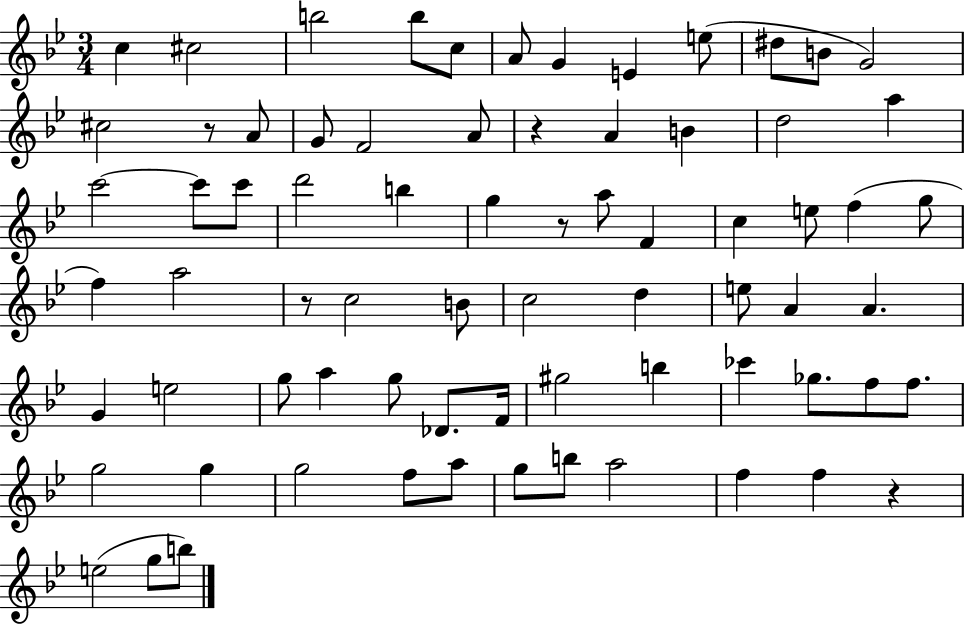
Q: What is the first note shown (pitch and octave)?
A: C5